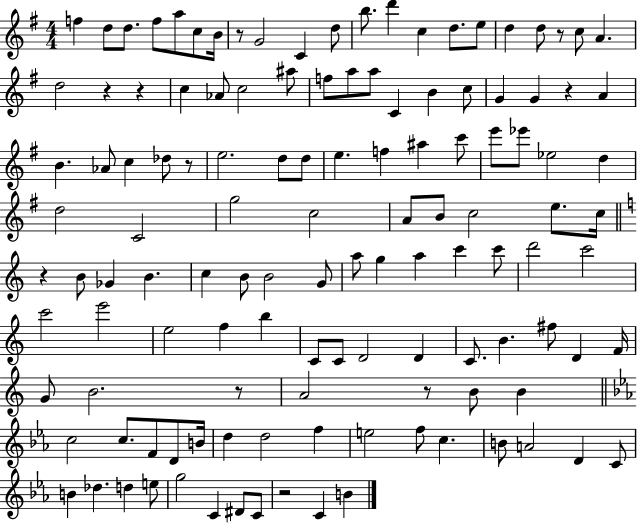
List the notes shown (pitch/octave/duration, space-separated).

F5/q D5/e D5/e. F5/e A5/e C5/e B4/s R/e G4/h C4/q D5/e B5/e. D6/q C5/q D5/e. E5/e D5/q D5/e R/e C5/e A4/q. D5/h R/q R/q C5/q Ab4/e C5/h A#5/e F5/e A5/e A5/e C4/q B4/q C5/e G4/q G4/q R/q A4/q B4/q. Ab4/e C5/q Db5/e R/e E5/h. D5/e D5/e E5/q. F5/q A#5/q C6/e E6/e Eb6/e Eb5/h D5/q D5/h C4/h G5/h C5/h A4/e B4/e C5/h E5/e. C5/s R/q B4/e Gb4/q B4/q. C5/q B4/e B4/h G4/e A5/e G5/q A5/q C6/q C6/e D6/h C6/h C6/h E6/h E5/h F5/q B5/q C4/e C4/e D4/h D4/q C4/e. B4/q. F#5/e D4/q F4/s G4/e B4/h. R/e A4/h R/e B4/e B4/q C5/h C5/e. F4/e D4/e B4/s D5/q D5/h F5/q E5/h F5/e C5/q. B4/e A4/h D4/q C4/e B4/q Db5/q. D5/q E5/e G5/h C4/q D#4/e C4/e R/h C4/q B4/q